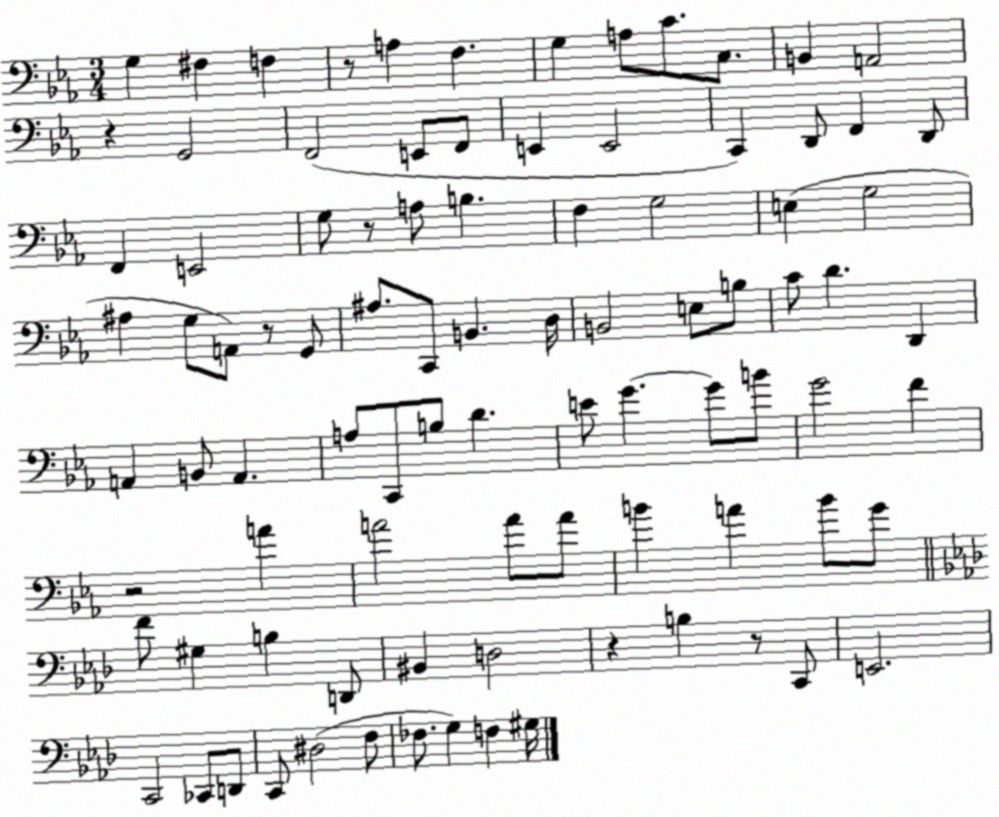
X:1
T:
M:3/4
L:1/8
K:Eb clef=bass
G,2 ^F,2 =F,2 | z =A,2 F,3 | G,2 =A, C3/2 C,3/2 | =B,,2 =A,,4 |
z2 G,,4 | (F,,4 =E,, F,, | =E,,2 =E,,4 | C,,2) D,, F,,2 D,, |
F,,2 =E,,4 | G, z =A, =B,3 | F,2 G,4 | (=E,2 G,4 |
^A,2 G, =A,,) z G,, | ^A,3/2 C,, =B,,3 D,/2 | =B,,4 =E, =B, | C D3 D,,2 |
=A,,2 =B,, =A,,3 | =A, C,, =B, D3 | =E G3- G =B | G4 F2 |
z4 =A2 | =A4 =A =A | =B2 =A2 =B G ||
K:Ab clef=bass
F ^G,2 =B,2 =D,, | ^B,,2 =D,4 | z2 =B,2 z C,, | =E,,6 |
C,,4 _C,, =D,, | C,, (^D,4 F, | _F,3/2 G,2) =F,2 ^G,/2 |]